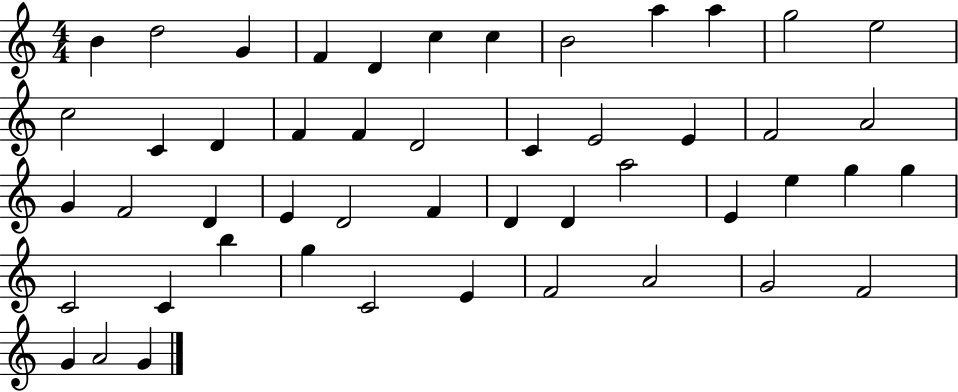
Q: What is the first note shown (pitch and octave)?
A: B4